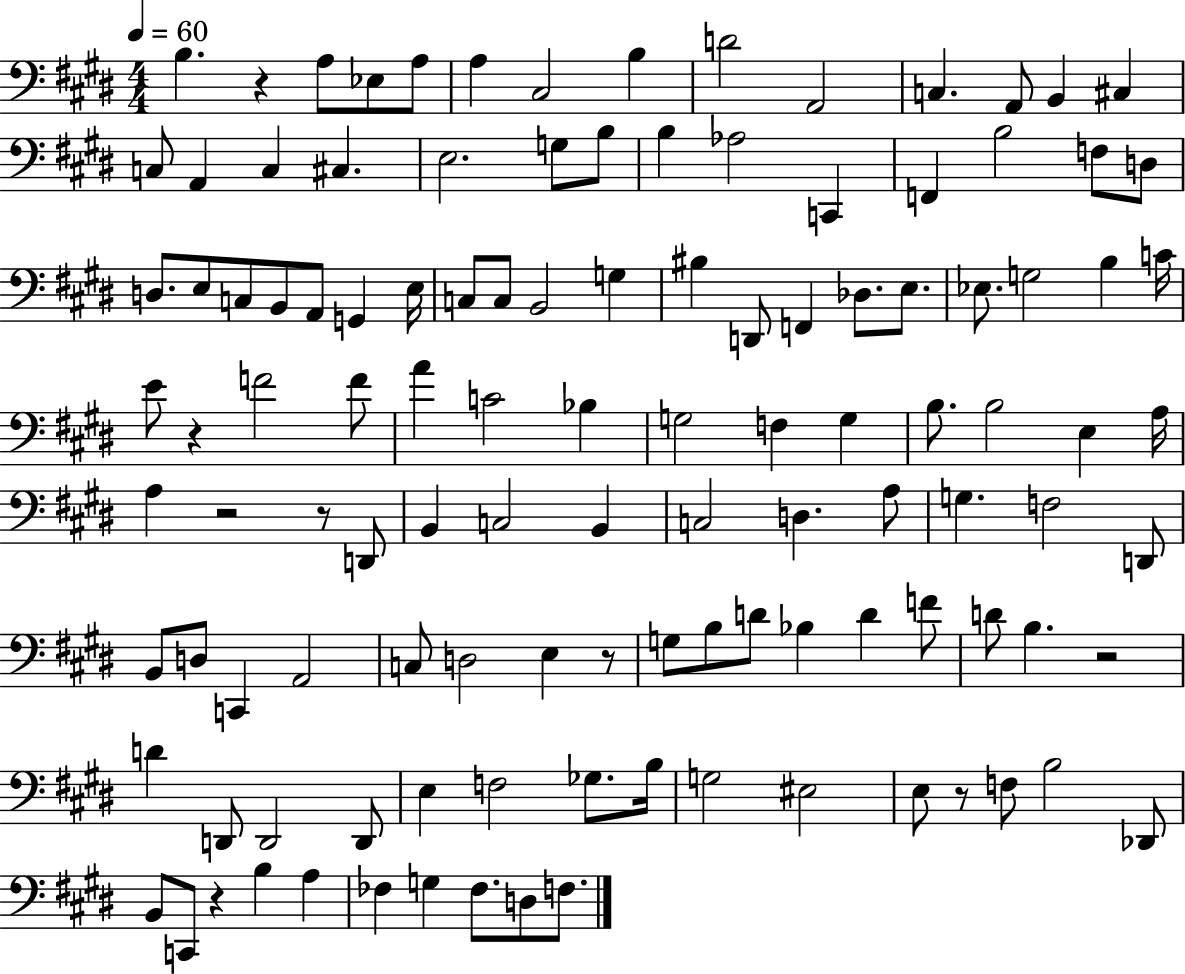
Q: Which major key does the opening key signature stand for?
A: E major